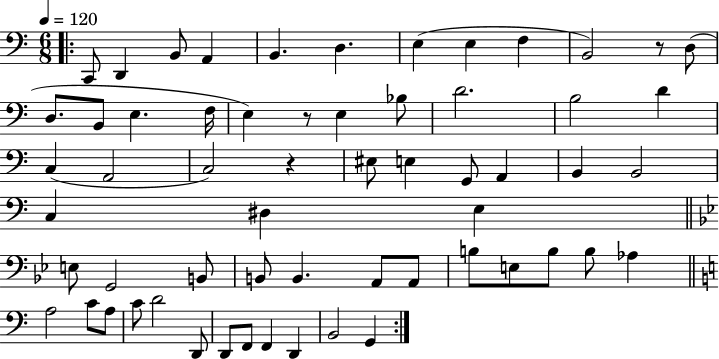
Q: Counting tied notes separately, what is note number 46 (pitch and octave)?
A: A3